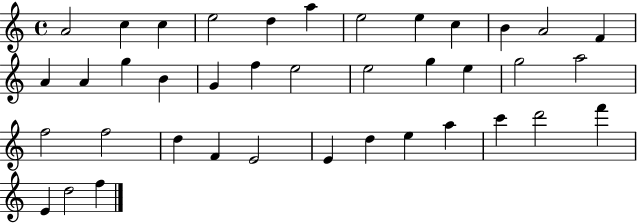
A4/h C5/q C5/q E5/h D5/q A5/q E5/h E5/q C5/q B4/q A4/h F4/q A4/q A4/q G5/q B4/q G4/q F5/q E5/h E5/h G5/q E5/q G5/h A5/h F5/h F5/h D5/q F4/q E4/h E4/q D5/q E5/q A5/q C6/q D6/h F6/q E4/q D5/h F5/q